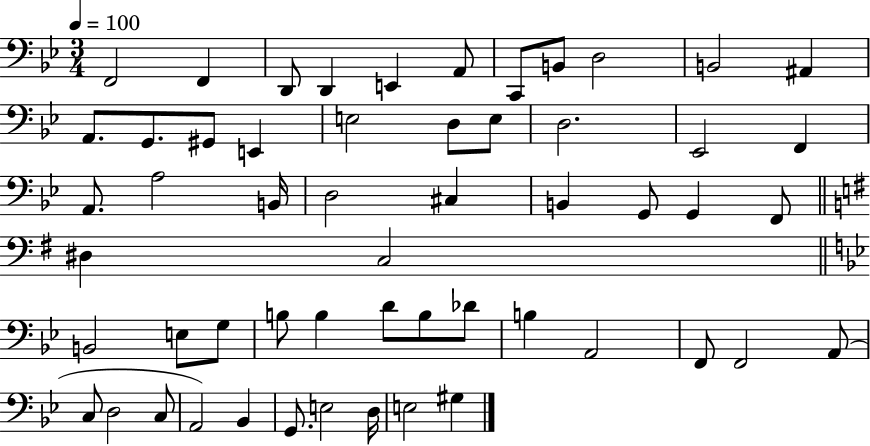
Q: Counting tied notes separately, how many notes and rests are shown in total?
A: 55